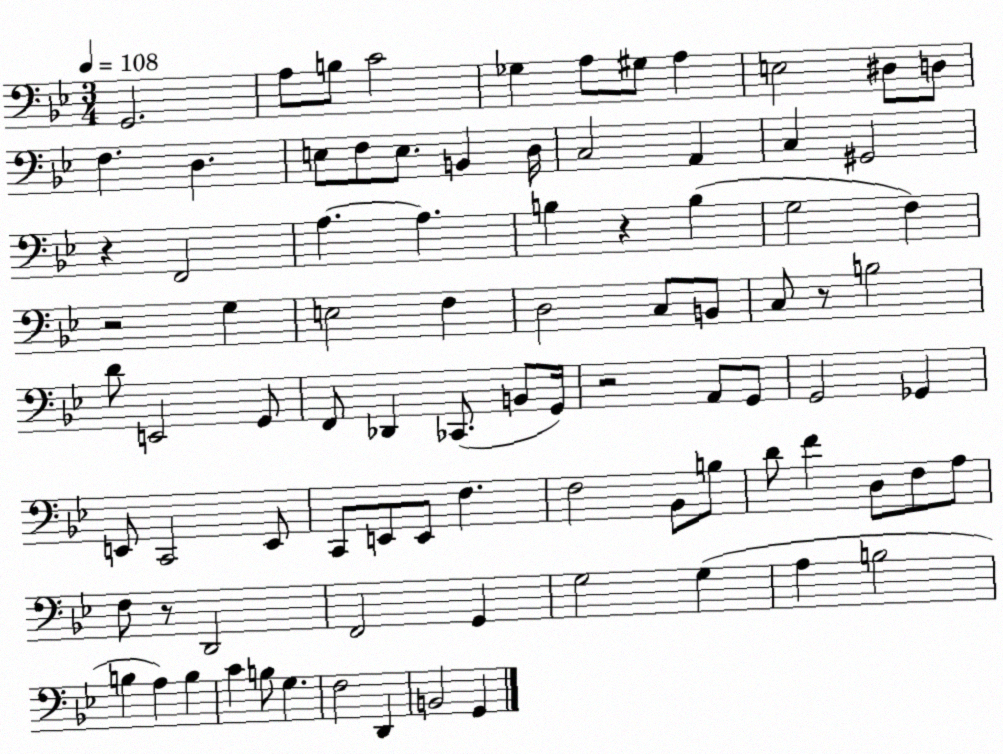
X:1
T:
M:3/4
L:1/8
Q:1/4=108
K:Bb clef=bass
G,,6 | A, =B, C4 | _G,2 A, ^G, A,2 | =E,4 ^D, =D, |
F,3 D,3 | =E, F, =E,3/2 =B,,2 D,/2 | C,4 A,,2 | C,2 ^G,,4 |
z2 F,,4 | A,3- A,3 | =B,2 z2 (=B,2 | G,4 F,2) |
z4 G,2 | =E,4 F,2 | D,4 C, =B,, | C, z =B,4 |
D =E,,4 G,, | F,, _D,,2 (_C,,3/2 =B,, G,,/2) | z4 A,, G,, | G,,4 _G,,2 |
=E,, C,,4 =E,, | C,, =E,, =E,, F,3 | F,4 B,, =B, | D F2 D, F, A, |
F, z D,,4 | F,,4 G,,2 | G,4 (G,2 | A,2 =B,4 |
=B,2 A,2) =B,2 | C2 =B, G,3 | F,4 D,,2 | =B,,4 G,,2 |]